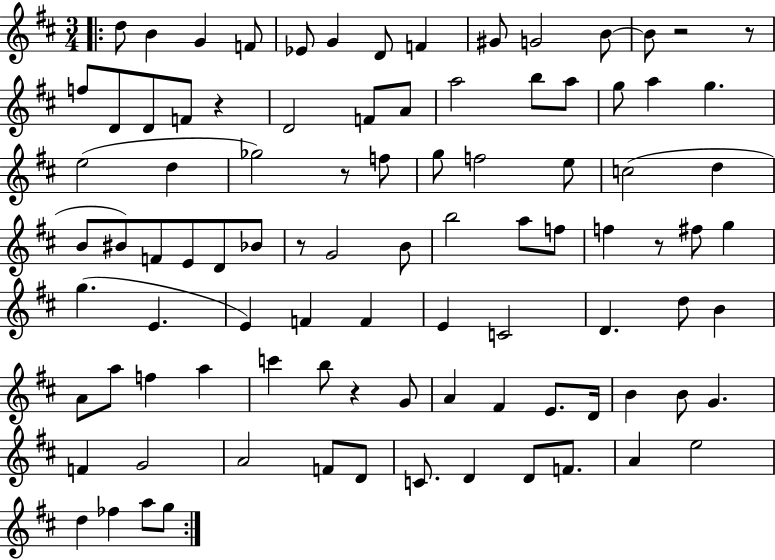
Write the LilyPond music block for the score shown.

{
  \clef treble
  \numericTimeSignature
  \time 3/4
  \key d \major
  \repeat volta 2 { \bar ".|:" d''8 b'4 g'4 f'8 | ees'8 g'4 d'8 f'4 | gis'8 g'2 b'8~ | b'8 r2 r8 | \break f''8 d'8 d'8 f'8 r4 | d'2 f'8 a'8 | a''2 b''8 a''8 | g''8 a''4 g''4. | \break e''2( d''4 | ges''2) r8 f''8 | g''8 f''2 e''8 | c''2( d''4 | \break b'8 bis'8) f'8 e'8 d'8 bes'8 | r8 g'2 b'8 | b''2 a''8 f''8 | f''4 r8 fis''8 g''4 | \break g''4.( e'4. | e'4) f'4 f'4 | e'4 c'2 | d'4. d''8 b'4 | \break a'8 a''8 f''4 a''4 | c'''4 b''8 r4 g'8 | a'4 fis'4 e'8. d'16 | b'4 b'8 g'4. | \break f'4 g'2 | a'2 f'8 d'8 | c'8. d'4 d'8 f'8. | a'4 e''2 | \break d''4 fes''4 a''8 g''8 | }
}